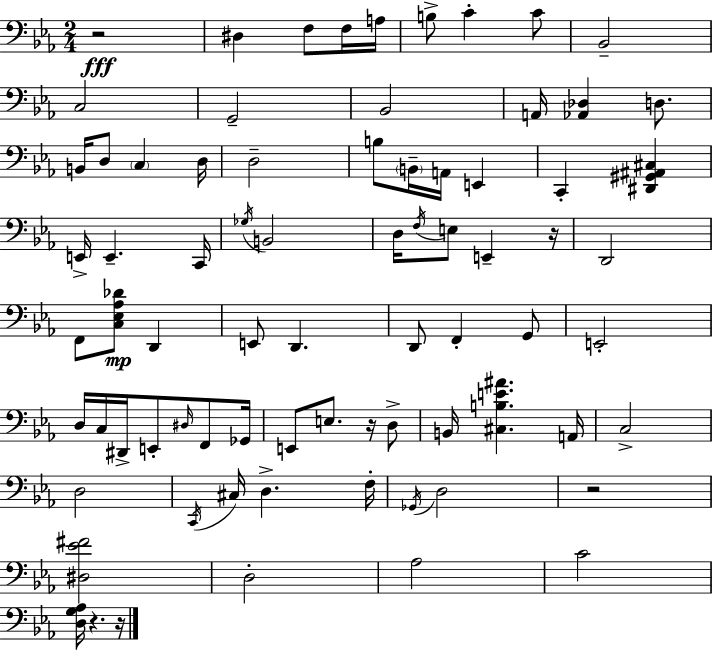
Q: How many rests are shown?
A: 6